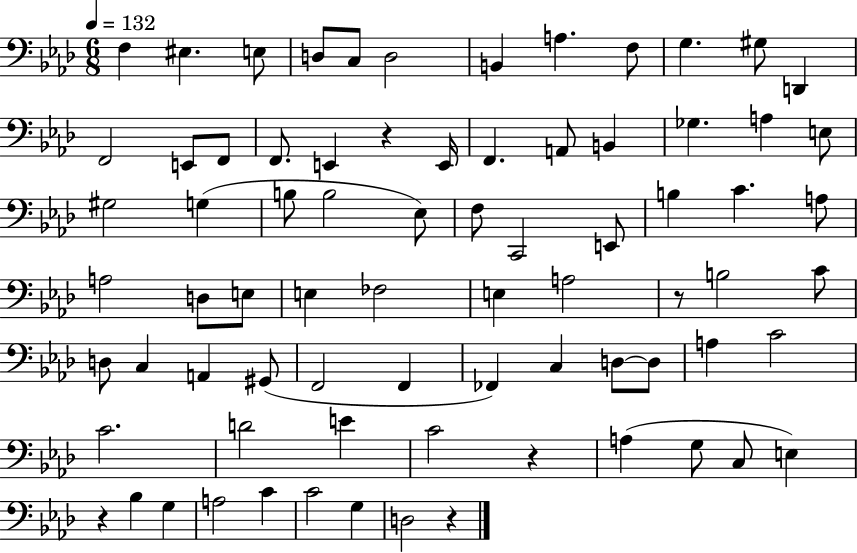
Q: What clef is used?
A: bass